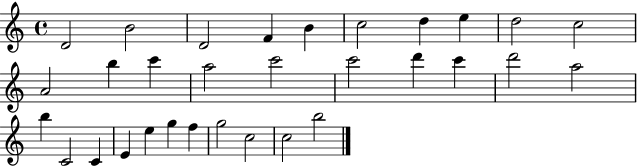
{
  \clef treble
  \time 4/4
  \defaultTimeSignature
  \key c \major
  d'2 b'2 | d'2 f'4 b'4 | c''2 d''4 e''4 | d''2 c''2 | \break a'2 b''4 c'''4 | a''2 c'''2 | c'''2 d'''4 c'''4 | d'''2 a''2 | \break b''4 c'2 c'4 | e'4 e''4 g''4 f''4 | g''2 c''2 | c''2 b''2 | \break \bar "|."
}